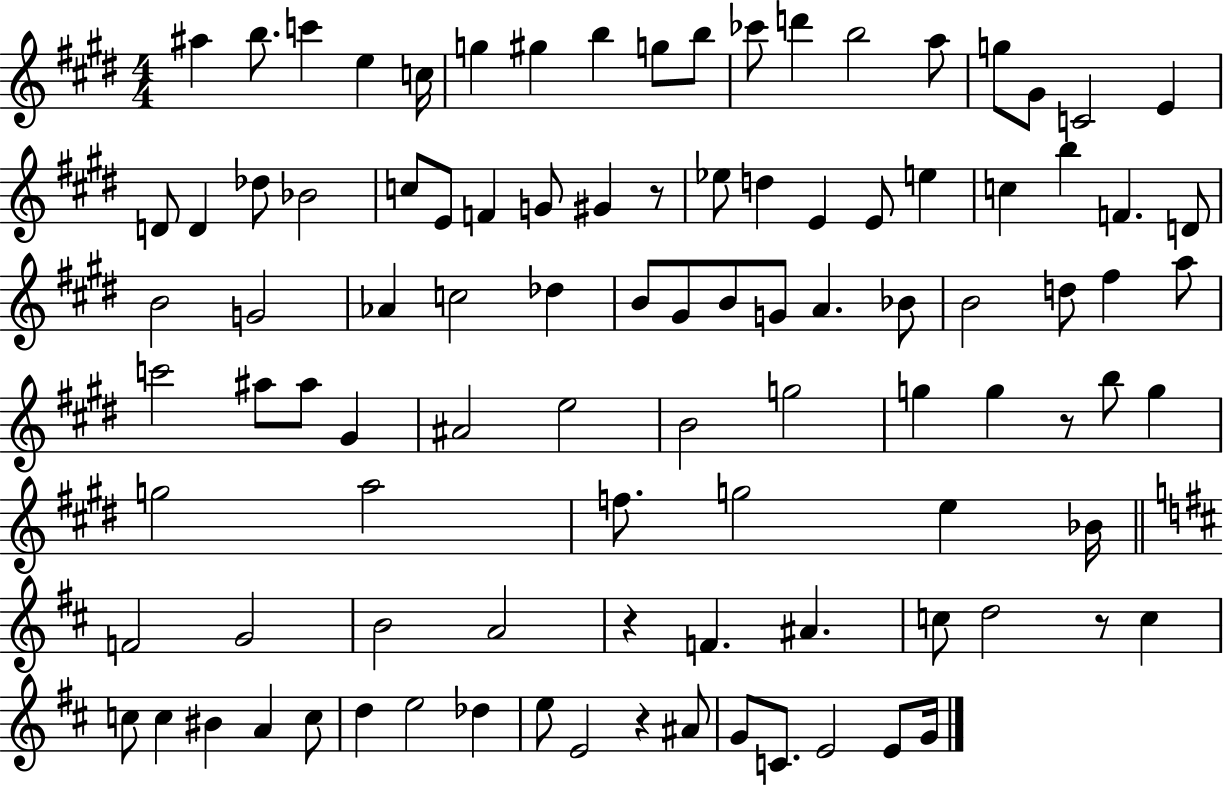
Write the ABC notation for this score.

X:1
T:
M:4/4
L:1/8
K:E
^a2 b3/2 =c'2 e2 =c/2 | =g2 ^g2 b2 =g b | _c' =d'2 b4 a | =g ^G =C4 E2 |
=D =D2 _d _B4 | =c E =F2 =G ^G2 z | _e =d2 =E2 =E =e2 | =c2 b2 =F3 =D |
B4 =G4 | _A2 =c4 _d2 | B G B =G A3 _B | B4 =d f2 a |
=c'4 ^a ^a G2 | ^A4 e4 | B4 =g4 | =g2 =g2 z b =g2 |
=g4 a4 | =f3/2 =g4 e2 _B/2 ||
K:D
=F4 G4 | B4 A4 | z2 =F3 ^A3 | =c d4 z =c2 |
=c =c2 ^B2 A2 =c | d2 e4 _d2 | e E4 z2 ^A | G =C3/2 E4 E G/2 |]